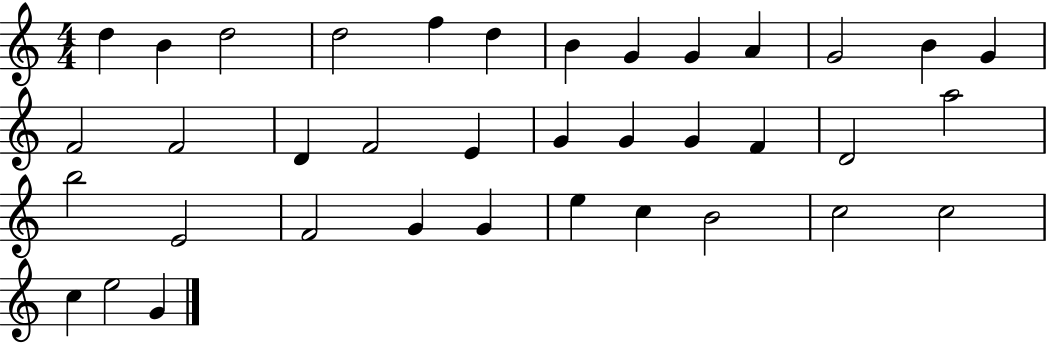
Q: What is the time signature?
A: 4/4